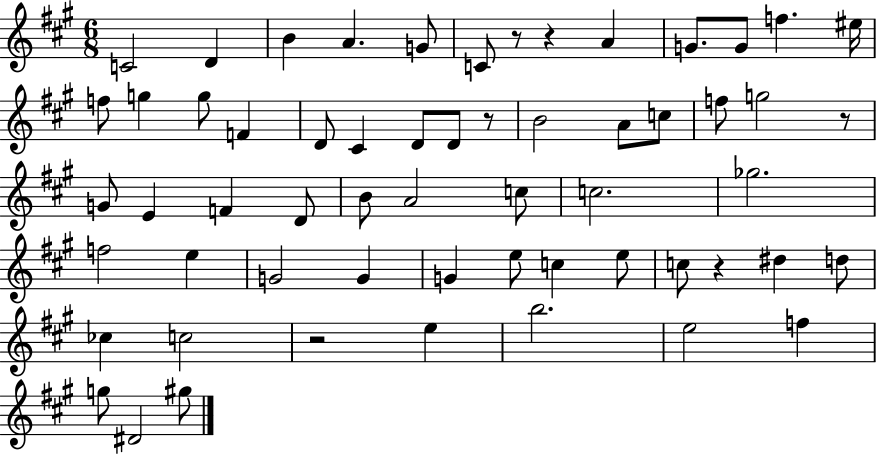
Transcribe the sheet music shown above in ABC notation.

X:1
T:
M:6/8
L:1/8
K:A
=C4 D2 | B2 A3 =G | =C z z2 A2 | =G3/2 =G =f3 ^e/2 |
=f =g2 =g =F2 | D C2 D D z | B4 A =c | =f =g4 z |
=G E2 =F2 D | B A4 =c | =c6 | _g6 |
=f4 e2 | =G4 =G2 | =G2 e =c2 e | =c z2 ^d2 =d |
_c2 =c4 | z4 e2 | b6 | e4 =f2 |
=g ^D4 ^g |]